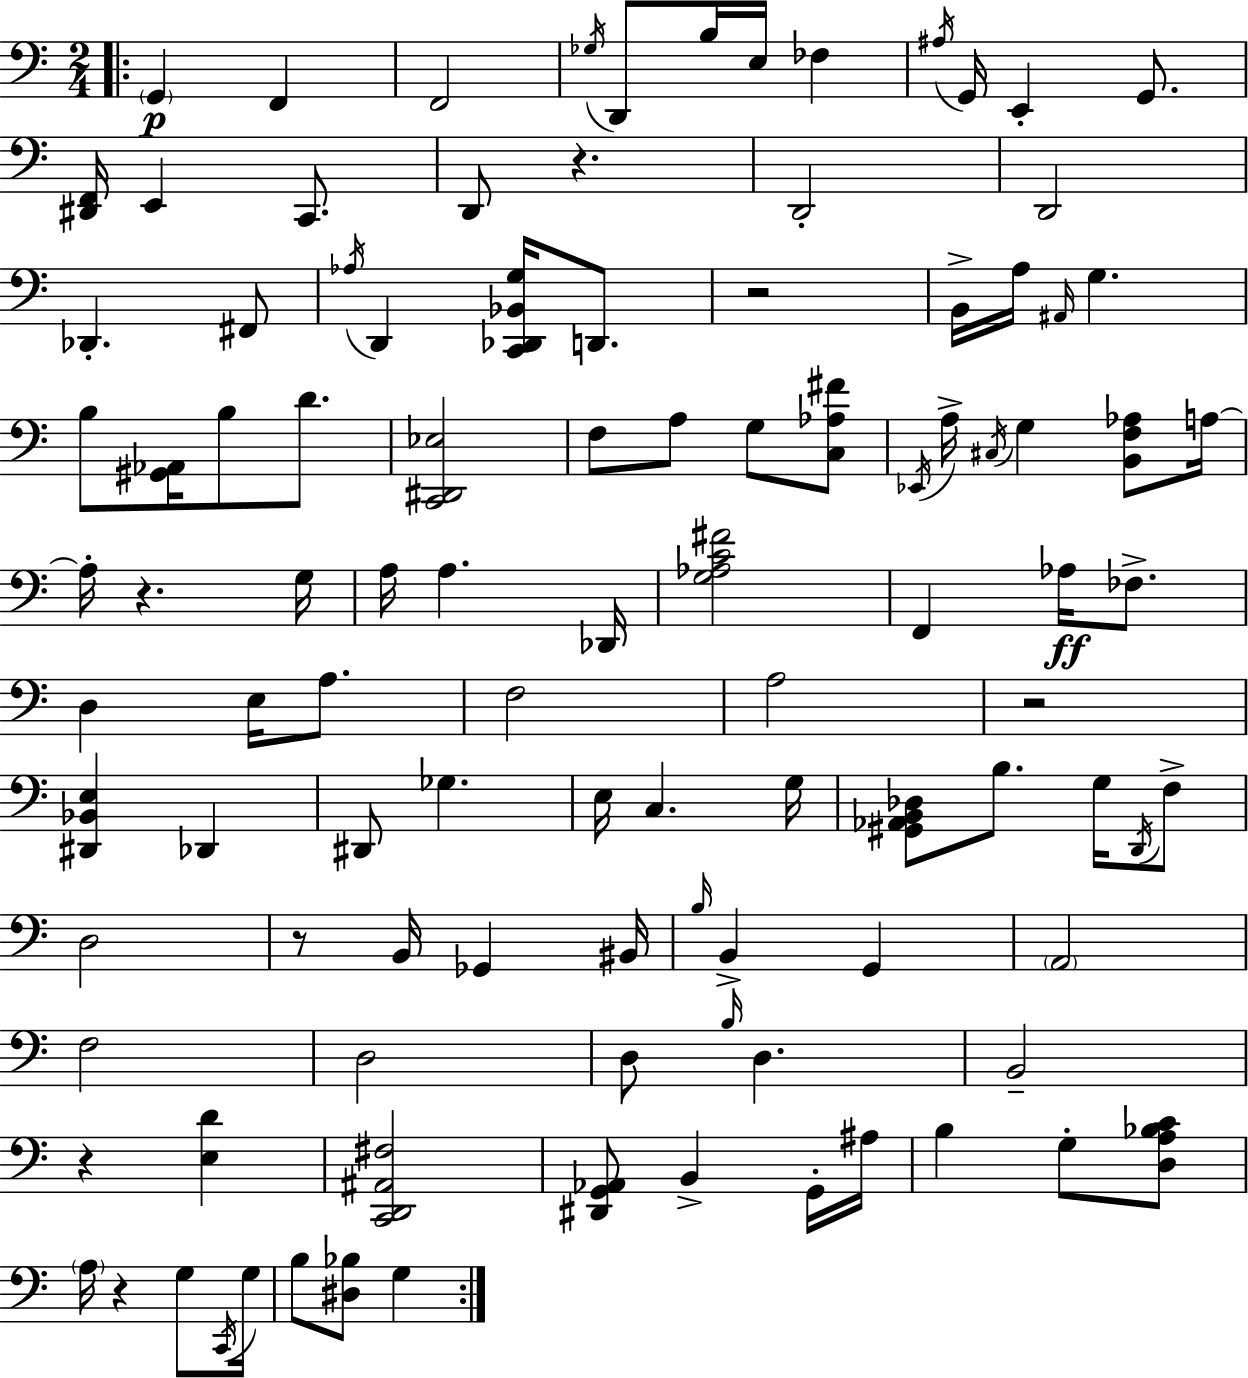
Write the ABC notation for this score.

X:1
T:
M:2/4
L:1/8
K:C clef=bass
|: !p!G,,2 F,,2 | F,,4 | {/_G,/2} D,, B,/2 E,/2 _F,2 | {/^A,/2} G,,/2 .E,,2 G,,3/2 |
[^D,,F,,]/2 E,,2 C,,3/2 | D,, z3 | .D,,4 | D,,4 |
._D,,3 ^F,, | {/_A,/2} D,,2 [C,,_D,,_B,,G,]/2 =D,,3/2 | z4 | !accent!B,,/2 A,/2 {^A,,/2} G,3 |
B, [^G,,_A,,]/2 B, D3/2 | [C,,^D,,_E,]4 | F, A, G, [C,_A,^F] | {/_E,,/2} !accent!A,/2 {/^C,/2} G,2 [B,,F,_A,] =A,/2- |
.A,/2 z3 G,/2 | A,/2 A,3 _D,,/2 | [G,_A,C^F]4 | F,,2 !ff!_A,/2 !accent!_F,3/2 |
D,2 E,/2 A,3/2 | F,4 | A,4 | z4 |
[^D,,_B,,E,]2 _D,,2 | ^D,, _G,3 | E,/2 C,3 G,/2 | [^G,,_A,,B,,_D,] B,3/2 =G,/2 {/=D,,/2} !accent!F, |
D,4 | z B,,/2 _G,,2 ^B,,/2 | {B,/2} !accent!B,,2 G,,2 | A,,4 |
F,4 | D,4 | D, {B,/2} D,3 | !tenuto!B,,4 |
z2 [E,D]2 | [C,,D,,^A,,^F,]4 | [^D,,G,,_A,,] !accent!B,,2 .G,,/2 ^A,/2 | B,2 .G, [D,A,_B,C] |
A,/2 z2 G, {/C,,/2} G,/2 | B, [^D,_B,] G,2 :|